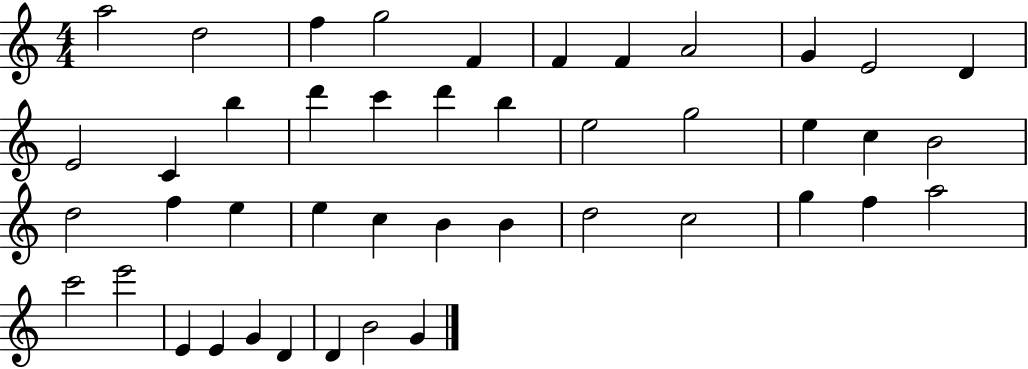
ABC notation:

X:1
T:
M:4/4
L:1/8
K:C
a4 d4 | f2 g4 F2 | F2 F2 A4 | G2 E4 D2 |
E4 C2 b2 | d'2 c'2 d'2 b2 | e4 g4 | e2 c2 B4 |
d4 f2 e2 | e2 c2 B2 B2 | d4 c4 | g2 f2 a4 |
c'4 e'4 | E2 E2 G2 D2 | D2 B4 G2 |]